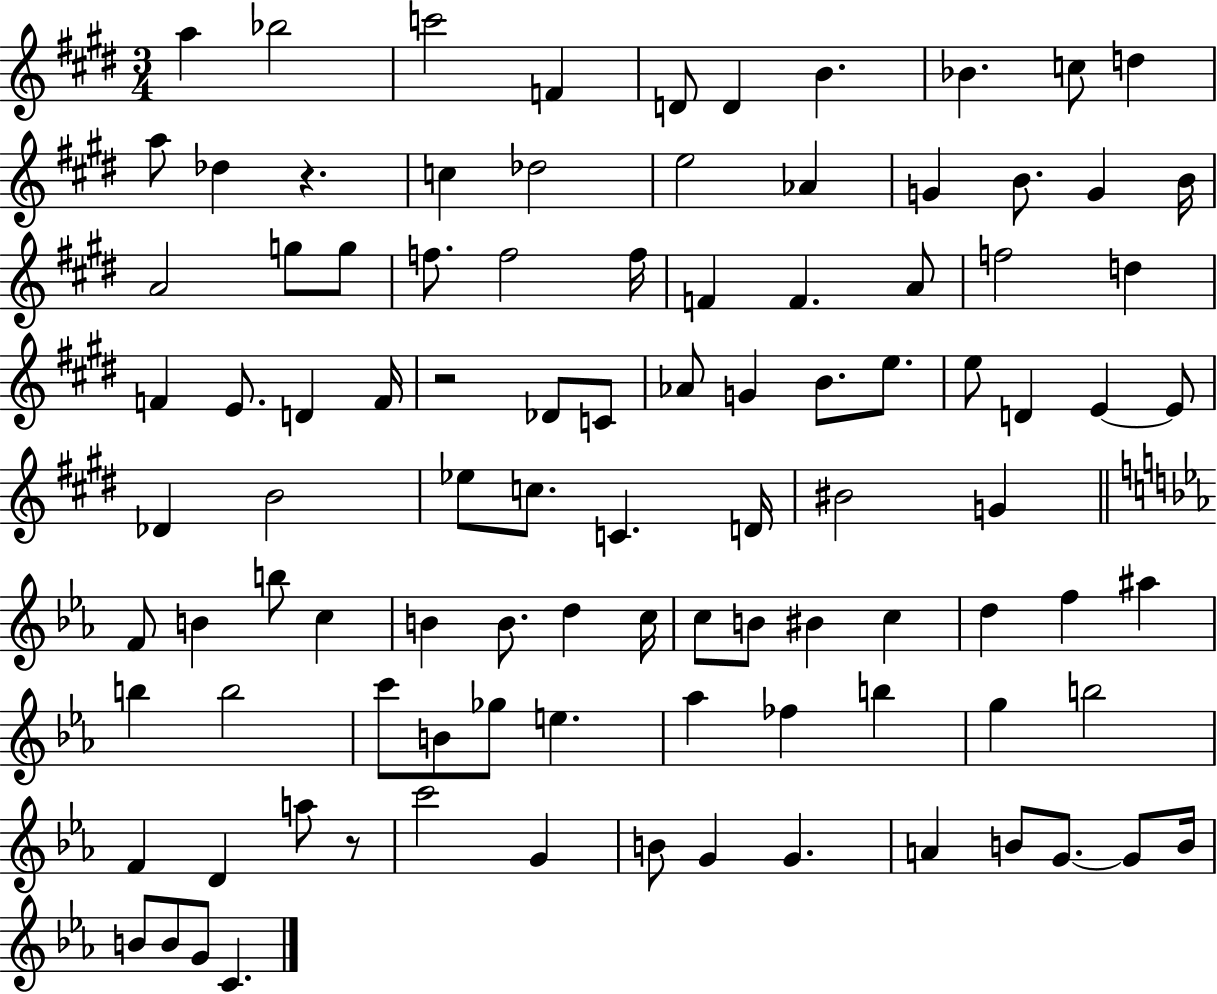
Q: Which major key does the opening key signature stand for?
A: E major